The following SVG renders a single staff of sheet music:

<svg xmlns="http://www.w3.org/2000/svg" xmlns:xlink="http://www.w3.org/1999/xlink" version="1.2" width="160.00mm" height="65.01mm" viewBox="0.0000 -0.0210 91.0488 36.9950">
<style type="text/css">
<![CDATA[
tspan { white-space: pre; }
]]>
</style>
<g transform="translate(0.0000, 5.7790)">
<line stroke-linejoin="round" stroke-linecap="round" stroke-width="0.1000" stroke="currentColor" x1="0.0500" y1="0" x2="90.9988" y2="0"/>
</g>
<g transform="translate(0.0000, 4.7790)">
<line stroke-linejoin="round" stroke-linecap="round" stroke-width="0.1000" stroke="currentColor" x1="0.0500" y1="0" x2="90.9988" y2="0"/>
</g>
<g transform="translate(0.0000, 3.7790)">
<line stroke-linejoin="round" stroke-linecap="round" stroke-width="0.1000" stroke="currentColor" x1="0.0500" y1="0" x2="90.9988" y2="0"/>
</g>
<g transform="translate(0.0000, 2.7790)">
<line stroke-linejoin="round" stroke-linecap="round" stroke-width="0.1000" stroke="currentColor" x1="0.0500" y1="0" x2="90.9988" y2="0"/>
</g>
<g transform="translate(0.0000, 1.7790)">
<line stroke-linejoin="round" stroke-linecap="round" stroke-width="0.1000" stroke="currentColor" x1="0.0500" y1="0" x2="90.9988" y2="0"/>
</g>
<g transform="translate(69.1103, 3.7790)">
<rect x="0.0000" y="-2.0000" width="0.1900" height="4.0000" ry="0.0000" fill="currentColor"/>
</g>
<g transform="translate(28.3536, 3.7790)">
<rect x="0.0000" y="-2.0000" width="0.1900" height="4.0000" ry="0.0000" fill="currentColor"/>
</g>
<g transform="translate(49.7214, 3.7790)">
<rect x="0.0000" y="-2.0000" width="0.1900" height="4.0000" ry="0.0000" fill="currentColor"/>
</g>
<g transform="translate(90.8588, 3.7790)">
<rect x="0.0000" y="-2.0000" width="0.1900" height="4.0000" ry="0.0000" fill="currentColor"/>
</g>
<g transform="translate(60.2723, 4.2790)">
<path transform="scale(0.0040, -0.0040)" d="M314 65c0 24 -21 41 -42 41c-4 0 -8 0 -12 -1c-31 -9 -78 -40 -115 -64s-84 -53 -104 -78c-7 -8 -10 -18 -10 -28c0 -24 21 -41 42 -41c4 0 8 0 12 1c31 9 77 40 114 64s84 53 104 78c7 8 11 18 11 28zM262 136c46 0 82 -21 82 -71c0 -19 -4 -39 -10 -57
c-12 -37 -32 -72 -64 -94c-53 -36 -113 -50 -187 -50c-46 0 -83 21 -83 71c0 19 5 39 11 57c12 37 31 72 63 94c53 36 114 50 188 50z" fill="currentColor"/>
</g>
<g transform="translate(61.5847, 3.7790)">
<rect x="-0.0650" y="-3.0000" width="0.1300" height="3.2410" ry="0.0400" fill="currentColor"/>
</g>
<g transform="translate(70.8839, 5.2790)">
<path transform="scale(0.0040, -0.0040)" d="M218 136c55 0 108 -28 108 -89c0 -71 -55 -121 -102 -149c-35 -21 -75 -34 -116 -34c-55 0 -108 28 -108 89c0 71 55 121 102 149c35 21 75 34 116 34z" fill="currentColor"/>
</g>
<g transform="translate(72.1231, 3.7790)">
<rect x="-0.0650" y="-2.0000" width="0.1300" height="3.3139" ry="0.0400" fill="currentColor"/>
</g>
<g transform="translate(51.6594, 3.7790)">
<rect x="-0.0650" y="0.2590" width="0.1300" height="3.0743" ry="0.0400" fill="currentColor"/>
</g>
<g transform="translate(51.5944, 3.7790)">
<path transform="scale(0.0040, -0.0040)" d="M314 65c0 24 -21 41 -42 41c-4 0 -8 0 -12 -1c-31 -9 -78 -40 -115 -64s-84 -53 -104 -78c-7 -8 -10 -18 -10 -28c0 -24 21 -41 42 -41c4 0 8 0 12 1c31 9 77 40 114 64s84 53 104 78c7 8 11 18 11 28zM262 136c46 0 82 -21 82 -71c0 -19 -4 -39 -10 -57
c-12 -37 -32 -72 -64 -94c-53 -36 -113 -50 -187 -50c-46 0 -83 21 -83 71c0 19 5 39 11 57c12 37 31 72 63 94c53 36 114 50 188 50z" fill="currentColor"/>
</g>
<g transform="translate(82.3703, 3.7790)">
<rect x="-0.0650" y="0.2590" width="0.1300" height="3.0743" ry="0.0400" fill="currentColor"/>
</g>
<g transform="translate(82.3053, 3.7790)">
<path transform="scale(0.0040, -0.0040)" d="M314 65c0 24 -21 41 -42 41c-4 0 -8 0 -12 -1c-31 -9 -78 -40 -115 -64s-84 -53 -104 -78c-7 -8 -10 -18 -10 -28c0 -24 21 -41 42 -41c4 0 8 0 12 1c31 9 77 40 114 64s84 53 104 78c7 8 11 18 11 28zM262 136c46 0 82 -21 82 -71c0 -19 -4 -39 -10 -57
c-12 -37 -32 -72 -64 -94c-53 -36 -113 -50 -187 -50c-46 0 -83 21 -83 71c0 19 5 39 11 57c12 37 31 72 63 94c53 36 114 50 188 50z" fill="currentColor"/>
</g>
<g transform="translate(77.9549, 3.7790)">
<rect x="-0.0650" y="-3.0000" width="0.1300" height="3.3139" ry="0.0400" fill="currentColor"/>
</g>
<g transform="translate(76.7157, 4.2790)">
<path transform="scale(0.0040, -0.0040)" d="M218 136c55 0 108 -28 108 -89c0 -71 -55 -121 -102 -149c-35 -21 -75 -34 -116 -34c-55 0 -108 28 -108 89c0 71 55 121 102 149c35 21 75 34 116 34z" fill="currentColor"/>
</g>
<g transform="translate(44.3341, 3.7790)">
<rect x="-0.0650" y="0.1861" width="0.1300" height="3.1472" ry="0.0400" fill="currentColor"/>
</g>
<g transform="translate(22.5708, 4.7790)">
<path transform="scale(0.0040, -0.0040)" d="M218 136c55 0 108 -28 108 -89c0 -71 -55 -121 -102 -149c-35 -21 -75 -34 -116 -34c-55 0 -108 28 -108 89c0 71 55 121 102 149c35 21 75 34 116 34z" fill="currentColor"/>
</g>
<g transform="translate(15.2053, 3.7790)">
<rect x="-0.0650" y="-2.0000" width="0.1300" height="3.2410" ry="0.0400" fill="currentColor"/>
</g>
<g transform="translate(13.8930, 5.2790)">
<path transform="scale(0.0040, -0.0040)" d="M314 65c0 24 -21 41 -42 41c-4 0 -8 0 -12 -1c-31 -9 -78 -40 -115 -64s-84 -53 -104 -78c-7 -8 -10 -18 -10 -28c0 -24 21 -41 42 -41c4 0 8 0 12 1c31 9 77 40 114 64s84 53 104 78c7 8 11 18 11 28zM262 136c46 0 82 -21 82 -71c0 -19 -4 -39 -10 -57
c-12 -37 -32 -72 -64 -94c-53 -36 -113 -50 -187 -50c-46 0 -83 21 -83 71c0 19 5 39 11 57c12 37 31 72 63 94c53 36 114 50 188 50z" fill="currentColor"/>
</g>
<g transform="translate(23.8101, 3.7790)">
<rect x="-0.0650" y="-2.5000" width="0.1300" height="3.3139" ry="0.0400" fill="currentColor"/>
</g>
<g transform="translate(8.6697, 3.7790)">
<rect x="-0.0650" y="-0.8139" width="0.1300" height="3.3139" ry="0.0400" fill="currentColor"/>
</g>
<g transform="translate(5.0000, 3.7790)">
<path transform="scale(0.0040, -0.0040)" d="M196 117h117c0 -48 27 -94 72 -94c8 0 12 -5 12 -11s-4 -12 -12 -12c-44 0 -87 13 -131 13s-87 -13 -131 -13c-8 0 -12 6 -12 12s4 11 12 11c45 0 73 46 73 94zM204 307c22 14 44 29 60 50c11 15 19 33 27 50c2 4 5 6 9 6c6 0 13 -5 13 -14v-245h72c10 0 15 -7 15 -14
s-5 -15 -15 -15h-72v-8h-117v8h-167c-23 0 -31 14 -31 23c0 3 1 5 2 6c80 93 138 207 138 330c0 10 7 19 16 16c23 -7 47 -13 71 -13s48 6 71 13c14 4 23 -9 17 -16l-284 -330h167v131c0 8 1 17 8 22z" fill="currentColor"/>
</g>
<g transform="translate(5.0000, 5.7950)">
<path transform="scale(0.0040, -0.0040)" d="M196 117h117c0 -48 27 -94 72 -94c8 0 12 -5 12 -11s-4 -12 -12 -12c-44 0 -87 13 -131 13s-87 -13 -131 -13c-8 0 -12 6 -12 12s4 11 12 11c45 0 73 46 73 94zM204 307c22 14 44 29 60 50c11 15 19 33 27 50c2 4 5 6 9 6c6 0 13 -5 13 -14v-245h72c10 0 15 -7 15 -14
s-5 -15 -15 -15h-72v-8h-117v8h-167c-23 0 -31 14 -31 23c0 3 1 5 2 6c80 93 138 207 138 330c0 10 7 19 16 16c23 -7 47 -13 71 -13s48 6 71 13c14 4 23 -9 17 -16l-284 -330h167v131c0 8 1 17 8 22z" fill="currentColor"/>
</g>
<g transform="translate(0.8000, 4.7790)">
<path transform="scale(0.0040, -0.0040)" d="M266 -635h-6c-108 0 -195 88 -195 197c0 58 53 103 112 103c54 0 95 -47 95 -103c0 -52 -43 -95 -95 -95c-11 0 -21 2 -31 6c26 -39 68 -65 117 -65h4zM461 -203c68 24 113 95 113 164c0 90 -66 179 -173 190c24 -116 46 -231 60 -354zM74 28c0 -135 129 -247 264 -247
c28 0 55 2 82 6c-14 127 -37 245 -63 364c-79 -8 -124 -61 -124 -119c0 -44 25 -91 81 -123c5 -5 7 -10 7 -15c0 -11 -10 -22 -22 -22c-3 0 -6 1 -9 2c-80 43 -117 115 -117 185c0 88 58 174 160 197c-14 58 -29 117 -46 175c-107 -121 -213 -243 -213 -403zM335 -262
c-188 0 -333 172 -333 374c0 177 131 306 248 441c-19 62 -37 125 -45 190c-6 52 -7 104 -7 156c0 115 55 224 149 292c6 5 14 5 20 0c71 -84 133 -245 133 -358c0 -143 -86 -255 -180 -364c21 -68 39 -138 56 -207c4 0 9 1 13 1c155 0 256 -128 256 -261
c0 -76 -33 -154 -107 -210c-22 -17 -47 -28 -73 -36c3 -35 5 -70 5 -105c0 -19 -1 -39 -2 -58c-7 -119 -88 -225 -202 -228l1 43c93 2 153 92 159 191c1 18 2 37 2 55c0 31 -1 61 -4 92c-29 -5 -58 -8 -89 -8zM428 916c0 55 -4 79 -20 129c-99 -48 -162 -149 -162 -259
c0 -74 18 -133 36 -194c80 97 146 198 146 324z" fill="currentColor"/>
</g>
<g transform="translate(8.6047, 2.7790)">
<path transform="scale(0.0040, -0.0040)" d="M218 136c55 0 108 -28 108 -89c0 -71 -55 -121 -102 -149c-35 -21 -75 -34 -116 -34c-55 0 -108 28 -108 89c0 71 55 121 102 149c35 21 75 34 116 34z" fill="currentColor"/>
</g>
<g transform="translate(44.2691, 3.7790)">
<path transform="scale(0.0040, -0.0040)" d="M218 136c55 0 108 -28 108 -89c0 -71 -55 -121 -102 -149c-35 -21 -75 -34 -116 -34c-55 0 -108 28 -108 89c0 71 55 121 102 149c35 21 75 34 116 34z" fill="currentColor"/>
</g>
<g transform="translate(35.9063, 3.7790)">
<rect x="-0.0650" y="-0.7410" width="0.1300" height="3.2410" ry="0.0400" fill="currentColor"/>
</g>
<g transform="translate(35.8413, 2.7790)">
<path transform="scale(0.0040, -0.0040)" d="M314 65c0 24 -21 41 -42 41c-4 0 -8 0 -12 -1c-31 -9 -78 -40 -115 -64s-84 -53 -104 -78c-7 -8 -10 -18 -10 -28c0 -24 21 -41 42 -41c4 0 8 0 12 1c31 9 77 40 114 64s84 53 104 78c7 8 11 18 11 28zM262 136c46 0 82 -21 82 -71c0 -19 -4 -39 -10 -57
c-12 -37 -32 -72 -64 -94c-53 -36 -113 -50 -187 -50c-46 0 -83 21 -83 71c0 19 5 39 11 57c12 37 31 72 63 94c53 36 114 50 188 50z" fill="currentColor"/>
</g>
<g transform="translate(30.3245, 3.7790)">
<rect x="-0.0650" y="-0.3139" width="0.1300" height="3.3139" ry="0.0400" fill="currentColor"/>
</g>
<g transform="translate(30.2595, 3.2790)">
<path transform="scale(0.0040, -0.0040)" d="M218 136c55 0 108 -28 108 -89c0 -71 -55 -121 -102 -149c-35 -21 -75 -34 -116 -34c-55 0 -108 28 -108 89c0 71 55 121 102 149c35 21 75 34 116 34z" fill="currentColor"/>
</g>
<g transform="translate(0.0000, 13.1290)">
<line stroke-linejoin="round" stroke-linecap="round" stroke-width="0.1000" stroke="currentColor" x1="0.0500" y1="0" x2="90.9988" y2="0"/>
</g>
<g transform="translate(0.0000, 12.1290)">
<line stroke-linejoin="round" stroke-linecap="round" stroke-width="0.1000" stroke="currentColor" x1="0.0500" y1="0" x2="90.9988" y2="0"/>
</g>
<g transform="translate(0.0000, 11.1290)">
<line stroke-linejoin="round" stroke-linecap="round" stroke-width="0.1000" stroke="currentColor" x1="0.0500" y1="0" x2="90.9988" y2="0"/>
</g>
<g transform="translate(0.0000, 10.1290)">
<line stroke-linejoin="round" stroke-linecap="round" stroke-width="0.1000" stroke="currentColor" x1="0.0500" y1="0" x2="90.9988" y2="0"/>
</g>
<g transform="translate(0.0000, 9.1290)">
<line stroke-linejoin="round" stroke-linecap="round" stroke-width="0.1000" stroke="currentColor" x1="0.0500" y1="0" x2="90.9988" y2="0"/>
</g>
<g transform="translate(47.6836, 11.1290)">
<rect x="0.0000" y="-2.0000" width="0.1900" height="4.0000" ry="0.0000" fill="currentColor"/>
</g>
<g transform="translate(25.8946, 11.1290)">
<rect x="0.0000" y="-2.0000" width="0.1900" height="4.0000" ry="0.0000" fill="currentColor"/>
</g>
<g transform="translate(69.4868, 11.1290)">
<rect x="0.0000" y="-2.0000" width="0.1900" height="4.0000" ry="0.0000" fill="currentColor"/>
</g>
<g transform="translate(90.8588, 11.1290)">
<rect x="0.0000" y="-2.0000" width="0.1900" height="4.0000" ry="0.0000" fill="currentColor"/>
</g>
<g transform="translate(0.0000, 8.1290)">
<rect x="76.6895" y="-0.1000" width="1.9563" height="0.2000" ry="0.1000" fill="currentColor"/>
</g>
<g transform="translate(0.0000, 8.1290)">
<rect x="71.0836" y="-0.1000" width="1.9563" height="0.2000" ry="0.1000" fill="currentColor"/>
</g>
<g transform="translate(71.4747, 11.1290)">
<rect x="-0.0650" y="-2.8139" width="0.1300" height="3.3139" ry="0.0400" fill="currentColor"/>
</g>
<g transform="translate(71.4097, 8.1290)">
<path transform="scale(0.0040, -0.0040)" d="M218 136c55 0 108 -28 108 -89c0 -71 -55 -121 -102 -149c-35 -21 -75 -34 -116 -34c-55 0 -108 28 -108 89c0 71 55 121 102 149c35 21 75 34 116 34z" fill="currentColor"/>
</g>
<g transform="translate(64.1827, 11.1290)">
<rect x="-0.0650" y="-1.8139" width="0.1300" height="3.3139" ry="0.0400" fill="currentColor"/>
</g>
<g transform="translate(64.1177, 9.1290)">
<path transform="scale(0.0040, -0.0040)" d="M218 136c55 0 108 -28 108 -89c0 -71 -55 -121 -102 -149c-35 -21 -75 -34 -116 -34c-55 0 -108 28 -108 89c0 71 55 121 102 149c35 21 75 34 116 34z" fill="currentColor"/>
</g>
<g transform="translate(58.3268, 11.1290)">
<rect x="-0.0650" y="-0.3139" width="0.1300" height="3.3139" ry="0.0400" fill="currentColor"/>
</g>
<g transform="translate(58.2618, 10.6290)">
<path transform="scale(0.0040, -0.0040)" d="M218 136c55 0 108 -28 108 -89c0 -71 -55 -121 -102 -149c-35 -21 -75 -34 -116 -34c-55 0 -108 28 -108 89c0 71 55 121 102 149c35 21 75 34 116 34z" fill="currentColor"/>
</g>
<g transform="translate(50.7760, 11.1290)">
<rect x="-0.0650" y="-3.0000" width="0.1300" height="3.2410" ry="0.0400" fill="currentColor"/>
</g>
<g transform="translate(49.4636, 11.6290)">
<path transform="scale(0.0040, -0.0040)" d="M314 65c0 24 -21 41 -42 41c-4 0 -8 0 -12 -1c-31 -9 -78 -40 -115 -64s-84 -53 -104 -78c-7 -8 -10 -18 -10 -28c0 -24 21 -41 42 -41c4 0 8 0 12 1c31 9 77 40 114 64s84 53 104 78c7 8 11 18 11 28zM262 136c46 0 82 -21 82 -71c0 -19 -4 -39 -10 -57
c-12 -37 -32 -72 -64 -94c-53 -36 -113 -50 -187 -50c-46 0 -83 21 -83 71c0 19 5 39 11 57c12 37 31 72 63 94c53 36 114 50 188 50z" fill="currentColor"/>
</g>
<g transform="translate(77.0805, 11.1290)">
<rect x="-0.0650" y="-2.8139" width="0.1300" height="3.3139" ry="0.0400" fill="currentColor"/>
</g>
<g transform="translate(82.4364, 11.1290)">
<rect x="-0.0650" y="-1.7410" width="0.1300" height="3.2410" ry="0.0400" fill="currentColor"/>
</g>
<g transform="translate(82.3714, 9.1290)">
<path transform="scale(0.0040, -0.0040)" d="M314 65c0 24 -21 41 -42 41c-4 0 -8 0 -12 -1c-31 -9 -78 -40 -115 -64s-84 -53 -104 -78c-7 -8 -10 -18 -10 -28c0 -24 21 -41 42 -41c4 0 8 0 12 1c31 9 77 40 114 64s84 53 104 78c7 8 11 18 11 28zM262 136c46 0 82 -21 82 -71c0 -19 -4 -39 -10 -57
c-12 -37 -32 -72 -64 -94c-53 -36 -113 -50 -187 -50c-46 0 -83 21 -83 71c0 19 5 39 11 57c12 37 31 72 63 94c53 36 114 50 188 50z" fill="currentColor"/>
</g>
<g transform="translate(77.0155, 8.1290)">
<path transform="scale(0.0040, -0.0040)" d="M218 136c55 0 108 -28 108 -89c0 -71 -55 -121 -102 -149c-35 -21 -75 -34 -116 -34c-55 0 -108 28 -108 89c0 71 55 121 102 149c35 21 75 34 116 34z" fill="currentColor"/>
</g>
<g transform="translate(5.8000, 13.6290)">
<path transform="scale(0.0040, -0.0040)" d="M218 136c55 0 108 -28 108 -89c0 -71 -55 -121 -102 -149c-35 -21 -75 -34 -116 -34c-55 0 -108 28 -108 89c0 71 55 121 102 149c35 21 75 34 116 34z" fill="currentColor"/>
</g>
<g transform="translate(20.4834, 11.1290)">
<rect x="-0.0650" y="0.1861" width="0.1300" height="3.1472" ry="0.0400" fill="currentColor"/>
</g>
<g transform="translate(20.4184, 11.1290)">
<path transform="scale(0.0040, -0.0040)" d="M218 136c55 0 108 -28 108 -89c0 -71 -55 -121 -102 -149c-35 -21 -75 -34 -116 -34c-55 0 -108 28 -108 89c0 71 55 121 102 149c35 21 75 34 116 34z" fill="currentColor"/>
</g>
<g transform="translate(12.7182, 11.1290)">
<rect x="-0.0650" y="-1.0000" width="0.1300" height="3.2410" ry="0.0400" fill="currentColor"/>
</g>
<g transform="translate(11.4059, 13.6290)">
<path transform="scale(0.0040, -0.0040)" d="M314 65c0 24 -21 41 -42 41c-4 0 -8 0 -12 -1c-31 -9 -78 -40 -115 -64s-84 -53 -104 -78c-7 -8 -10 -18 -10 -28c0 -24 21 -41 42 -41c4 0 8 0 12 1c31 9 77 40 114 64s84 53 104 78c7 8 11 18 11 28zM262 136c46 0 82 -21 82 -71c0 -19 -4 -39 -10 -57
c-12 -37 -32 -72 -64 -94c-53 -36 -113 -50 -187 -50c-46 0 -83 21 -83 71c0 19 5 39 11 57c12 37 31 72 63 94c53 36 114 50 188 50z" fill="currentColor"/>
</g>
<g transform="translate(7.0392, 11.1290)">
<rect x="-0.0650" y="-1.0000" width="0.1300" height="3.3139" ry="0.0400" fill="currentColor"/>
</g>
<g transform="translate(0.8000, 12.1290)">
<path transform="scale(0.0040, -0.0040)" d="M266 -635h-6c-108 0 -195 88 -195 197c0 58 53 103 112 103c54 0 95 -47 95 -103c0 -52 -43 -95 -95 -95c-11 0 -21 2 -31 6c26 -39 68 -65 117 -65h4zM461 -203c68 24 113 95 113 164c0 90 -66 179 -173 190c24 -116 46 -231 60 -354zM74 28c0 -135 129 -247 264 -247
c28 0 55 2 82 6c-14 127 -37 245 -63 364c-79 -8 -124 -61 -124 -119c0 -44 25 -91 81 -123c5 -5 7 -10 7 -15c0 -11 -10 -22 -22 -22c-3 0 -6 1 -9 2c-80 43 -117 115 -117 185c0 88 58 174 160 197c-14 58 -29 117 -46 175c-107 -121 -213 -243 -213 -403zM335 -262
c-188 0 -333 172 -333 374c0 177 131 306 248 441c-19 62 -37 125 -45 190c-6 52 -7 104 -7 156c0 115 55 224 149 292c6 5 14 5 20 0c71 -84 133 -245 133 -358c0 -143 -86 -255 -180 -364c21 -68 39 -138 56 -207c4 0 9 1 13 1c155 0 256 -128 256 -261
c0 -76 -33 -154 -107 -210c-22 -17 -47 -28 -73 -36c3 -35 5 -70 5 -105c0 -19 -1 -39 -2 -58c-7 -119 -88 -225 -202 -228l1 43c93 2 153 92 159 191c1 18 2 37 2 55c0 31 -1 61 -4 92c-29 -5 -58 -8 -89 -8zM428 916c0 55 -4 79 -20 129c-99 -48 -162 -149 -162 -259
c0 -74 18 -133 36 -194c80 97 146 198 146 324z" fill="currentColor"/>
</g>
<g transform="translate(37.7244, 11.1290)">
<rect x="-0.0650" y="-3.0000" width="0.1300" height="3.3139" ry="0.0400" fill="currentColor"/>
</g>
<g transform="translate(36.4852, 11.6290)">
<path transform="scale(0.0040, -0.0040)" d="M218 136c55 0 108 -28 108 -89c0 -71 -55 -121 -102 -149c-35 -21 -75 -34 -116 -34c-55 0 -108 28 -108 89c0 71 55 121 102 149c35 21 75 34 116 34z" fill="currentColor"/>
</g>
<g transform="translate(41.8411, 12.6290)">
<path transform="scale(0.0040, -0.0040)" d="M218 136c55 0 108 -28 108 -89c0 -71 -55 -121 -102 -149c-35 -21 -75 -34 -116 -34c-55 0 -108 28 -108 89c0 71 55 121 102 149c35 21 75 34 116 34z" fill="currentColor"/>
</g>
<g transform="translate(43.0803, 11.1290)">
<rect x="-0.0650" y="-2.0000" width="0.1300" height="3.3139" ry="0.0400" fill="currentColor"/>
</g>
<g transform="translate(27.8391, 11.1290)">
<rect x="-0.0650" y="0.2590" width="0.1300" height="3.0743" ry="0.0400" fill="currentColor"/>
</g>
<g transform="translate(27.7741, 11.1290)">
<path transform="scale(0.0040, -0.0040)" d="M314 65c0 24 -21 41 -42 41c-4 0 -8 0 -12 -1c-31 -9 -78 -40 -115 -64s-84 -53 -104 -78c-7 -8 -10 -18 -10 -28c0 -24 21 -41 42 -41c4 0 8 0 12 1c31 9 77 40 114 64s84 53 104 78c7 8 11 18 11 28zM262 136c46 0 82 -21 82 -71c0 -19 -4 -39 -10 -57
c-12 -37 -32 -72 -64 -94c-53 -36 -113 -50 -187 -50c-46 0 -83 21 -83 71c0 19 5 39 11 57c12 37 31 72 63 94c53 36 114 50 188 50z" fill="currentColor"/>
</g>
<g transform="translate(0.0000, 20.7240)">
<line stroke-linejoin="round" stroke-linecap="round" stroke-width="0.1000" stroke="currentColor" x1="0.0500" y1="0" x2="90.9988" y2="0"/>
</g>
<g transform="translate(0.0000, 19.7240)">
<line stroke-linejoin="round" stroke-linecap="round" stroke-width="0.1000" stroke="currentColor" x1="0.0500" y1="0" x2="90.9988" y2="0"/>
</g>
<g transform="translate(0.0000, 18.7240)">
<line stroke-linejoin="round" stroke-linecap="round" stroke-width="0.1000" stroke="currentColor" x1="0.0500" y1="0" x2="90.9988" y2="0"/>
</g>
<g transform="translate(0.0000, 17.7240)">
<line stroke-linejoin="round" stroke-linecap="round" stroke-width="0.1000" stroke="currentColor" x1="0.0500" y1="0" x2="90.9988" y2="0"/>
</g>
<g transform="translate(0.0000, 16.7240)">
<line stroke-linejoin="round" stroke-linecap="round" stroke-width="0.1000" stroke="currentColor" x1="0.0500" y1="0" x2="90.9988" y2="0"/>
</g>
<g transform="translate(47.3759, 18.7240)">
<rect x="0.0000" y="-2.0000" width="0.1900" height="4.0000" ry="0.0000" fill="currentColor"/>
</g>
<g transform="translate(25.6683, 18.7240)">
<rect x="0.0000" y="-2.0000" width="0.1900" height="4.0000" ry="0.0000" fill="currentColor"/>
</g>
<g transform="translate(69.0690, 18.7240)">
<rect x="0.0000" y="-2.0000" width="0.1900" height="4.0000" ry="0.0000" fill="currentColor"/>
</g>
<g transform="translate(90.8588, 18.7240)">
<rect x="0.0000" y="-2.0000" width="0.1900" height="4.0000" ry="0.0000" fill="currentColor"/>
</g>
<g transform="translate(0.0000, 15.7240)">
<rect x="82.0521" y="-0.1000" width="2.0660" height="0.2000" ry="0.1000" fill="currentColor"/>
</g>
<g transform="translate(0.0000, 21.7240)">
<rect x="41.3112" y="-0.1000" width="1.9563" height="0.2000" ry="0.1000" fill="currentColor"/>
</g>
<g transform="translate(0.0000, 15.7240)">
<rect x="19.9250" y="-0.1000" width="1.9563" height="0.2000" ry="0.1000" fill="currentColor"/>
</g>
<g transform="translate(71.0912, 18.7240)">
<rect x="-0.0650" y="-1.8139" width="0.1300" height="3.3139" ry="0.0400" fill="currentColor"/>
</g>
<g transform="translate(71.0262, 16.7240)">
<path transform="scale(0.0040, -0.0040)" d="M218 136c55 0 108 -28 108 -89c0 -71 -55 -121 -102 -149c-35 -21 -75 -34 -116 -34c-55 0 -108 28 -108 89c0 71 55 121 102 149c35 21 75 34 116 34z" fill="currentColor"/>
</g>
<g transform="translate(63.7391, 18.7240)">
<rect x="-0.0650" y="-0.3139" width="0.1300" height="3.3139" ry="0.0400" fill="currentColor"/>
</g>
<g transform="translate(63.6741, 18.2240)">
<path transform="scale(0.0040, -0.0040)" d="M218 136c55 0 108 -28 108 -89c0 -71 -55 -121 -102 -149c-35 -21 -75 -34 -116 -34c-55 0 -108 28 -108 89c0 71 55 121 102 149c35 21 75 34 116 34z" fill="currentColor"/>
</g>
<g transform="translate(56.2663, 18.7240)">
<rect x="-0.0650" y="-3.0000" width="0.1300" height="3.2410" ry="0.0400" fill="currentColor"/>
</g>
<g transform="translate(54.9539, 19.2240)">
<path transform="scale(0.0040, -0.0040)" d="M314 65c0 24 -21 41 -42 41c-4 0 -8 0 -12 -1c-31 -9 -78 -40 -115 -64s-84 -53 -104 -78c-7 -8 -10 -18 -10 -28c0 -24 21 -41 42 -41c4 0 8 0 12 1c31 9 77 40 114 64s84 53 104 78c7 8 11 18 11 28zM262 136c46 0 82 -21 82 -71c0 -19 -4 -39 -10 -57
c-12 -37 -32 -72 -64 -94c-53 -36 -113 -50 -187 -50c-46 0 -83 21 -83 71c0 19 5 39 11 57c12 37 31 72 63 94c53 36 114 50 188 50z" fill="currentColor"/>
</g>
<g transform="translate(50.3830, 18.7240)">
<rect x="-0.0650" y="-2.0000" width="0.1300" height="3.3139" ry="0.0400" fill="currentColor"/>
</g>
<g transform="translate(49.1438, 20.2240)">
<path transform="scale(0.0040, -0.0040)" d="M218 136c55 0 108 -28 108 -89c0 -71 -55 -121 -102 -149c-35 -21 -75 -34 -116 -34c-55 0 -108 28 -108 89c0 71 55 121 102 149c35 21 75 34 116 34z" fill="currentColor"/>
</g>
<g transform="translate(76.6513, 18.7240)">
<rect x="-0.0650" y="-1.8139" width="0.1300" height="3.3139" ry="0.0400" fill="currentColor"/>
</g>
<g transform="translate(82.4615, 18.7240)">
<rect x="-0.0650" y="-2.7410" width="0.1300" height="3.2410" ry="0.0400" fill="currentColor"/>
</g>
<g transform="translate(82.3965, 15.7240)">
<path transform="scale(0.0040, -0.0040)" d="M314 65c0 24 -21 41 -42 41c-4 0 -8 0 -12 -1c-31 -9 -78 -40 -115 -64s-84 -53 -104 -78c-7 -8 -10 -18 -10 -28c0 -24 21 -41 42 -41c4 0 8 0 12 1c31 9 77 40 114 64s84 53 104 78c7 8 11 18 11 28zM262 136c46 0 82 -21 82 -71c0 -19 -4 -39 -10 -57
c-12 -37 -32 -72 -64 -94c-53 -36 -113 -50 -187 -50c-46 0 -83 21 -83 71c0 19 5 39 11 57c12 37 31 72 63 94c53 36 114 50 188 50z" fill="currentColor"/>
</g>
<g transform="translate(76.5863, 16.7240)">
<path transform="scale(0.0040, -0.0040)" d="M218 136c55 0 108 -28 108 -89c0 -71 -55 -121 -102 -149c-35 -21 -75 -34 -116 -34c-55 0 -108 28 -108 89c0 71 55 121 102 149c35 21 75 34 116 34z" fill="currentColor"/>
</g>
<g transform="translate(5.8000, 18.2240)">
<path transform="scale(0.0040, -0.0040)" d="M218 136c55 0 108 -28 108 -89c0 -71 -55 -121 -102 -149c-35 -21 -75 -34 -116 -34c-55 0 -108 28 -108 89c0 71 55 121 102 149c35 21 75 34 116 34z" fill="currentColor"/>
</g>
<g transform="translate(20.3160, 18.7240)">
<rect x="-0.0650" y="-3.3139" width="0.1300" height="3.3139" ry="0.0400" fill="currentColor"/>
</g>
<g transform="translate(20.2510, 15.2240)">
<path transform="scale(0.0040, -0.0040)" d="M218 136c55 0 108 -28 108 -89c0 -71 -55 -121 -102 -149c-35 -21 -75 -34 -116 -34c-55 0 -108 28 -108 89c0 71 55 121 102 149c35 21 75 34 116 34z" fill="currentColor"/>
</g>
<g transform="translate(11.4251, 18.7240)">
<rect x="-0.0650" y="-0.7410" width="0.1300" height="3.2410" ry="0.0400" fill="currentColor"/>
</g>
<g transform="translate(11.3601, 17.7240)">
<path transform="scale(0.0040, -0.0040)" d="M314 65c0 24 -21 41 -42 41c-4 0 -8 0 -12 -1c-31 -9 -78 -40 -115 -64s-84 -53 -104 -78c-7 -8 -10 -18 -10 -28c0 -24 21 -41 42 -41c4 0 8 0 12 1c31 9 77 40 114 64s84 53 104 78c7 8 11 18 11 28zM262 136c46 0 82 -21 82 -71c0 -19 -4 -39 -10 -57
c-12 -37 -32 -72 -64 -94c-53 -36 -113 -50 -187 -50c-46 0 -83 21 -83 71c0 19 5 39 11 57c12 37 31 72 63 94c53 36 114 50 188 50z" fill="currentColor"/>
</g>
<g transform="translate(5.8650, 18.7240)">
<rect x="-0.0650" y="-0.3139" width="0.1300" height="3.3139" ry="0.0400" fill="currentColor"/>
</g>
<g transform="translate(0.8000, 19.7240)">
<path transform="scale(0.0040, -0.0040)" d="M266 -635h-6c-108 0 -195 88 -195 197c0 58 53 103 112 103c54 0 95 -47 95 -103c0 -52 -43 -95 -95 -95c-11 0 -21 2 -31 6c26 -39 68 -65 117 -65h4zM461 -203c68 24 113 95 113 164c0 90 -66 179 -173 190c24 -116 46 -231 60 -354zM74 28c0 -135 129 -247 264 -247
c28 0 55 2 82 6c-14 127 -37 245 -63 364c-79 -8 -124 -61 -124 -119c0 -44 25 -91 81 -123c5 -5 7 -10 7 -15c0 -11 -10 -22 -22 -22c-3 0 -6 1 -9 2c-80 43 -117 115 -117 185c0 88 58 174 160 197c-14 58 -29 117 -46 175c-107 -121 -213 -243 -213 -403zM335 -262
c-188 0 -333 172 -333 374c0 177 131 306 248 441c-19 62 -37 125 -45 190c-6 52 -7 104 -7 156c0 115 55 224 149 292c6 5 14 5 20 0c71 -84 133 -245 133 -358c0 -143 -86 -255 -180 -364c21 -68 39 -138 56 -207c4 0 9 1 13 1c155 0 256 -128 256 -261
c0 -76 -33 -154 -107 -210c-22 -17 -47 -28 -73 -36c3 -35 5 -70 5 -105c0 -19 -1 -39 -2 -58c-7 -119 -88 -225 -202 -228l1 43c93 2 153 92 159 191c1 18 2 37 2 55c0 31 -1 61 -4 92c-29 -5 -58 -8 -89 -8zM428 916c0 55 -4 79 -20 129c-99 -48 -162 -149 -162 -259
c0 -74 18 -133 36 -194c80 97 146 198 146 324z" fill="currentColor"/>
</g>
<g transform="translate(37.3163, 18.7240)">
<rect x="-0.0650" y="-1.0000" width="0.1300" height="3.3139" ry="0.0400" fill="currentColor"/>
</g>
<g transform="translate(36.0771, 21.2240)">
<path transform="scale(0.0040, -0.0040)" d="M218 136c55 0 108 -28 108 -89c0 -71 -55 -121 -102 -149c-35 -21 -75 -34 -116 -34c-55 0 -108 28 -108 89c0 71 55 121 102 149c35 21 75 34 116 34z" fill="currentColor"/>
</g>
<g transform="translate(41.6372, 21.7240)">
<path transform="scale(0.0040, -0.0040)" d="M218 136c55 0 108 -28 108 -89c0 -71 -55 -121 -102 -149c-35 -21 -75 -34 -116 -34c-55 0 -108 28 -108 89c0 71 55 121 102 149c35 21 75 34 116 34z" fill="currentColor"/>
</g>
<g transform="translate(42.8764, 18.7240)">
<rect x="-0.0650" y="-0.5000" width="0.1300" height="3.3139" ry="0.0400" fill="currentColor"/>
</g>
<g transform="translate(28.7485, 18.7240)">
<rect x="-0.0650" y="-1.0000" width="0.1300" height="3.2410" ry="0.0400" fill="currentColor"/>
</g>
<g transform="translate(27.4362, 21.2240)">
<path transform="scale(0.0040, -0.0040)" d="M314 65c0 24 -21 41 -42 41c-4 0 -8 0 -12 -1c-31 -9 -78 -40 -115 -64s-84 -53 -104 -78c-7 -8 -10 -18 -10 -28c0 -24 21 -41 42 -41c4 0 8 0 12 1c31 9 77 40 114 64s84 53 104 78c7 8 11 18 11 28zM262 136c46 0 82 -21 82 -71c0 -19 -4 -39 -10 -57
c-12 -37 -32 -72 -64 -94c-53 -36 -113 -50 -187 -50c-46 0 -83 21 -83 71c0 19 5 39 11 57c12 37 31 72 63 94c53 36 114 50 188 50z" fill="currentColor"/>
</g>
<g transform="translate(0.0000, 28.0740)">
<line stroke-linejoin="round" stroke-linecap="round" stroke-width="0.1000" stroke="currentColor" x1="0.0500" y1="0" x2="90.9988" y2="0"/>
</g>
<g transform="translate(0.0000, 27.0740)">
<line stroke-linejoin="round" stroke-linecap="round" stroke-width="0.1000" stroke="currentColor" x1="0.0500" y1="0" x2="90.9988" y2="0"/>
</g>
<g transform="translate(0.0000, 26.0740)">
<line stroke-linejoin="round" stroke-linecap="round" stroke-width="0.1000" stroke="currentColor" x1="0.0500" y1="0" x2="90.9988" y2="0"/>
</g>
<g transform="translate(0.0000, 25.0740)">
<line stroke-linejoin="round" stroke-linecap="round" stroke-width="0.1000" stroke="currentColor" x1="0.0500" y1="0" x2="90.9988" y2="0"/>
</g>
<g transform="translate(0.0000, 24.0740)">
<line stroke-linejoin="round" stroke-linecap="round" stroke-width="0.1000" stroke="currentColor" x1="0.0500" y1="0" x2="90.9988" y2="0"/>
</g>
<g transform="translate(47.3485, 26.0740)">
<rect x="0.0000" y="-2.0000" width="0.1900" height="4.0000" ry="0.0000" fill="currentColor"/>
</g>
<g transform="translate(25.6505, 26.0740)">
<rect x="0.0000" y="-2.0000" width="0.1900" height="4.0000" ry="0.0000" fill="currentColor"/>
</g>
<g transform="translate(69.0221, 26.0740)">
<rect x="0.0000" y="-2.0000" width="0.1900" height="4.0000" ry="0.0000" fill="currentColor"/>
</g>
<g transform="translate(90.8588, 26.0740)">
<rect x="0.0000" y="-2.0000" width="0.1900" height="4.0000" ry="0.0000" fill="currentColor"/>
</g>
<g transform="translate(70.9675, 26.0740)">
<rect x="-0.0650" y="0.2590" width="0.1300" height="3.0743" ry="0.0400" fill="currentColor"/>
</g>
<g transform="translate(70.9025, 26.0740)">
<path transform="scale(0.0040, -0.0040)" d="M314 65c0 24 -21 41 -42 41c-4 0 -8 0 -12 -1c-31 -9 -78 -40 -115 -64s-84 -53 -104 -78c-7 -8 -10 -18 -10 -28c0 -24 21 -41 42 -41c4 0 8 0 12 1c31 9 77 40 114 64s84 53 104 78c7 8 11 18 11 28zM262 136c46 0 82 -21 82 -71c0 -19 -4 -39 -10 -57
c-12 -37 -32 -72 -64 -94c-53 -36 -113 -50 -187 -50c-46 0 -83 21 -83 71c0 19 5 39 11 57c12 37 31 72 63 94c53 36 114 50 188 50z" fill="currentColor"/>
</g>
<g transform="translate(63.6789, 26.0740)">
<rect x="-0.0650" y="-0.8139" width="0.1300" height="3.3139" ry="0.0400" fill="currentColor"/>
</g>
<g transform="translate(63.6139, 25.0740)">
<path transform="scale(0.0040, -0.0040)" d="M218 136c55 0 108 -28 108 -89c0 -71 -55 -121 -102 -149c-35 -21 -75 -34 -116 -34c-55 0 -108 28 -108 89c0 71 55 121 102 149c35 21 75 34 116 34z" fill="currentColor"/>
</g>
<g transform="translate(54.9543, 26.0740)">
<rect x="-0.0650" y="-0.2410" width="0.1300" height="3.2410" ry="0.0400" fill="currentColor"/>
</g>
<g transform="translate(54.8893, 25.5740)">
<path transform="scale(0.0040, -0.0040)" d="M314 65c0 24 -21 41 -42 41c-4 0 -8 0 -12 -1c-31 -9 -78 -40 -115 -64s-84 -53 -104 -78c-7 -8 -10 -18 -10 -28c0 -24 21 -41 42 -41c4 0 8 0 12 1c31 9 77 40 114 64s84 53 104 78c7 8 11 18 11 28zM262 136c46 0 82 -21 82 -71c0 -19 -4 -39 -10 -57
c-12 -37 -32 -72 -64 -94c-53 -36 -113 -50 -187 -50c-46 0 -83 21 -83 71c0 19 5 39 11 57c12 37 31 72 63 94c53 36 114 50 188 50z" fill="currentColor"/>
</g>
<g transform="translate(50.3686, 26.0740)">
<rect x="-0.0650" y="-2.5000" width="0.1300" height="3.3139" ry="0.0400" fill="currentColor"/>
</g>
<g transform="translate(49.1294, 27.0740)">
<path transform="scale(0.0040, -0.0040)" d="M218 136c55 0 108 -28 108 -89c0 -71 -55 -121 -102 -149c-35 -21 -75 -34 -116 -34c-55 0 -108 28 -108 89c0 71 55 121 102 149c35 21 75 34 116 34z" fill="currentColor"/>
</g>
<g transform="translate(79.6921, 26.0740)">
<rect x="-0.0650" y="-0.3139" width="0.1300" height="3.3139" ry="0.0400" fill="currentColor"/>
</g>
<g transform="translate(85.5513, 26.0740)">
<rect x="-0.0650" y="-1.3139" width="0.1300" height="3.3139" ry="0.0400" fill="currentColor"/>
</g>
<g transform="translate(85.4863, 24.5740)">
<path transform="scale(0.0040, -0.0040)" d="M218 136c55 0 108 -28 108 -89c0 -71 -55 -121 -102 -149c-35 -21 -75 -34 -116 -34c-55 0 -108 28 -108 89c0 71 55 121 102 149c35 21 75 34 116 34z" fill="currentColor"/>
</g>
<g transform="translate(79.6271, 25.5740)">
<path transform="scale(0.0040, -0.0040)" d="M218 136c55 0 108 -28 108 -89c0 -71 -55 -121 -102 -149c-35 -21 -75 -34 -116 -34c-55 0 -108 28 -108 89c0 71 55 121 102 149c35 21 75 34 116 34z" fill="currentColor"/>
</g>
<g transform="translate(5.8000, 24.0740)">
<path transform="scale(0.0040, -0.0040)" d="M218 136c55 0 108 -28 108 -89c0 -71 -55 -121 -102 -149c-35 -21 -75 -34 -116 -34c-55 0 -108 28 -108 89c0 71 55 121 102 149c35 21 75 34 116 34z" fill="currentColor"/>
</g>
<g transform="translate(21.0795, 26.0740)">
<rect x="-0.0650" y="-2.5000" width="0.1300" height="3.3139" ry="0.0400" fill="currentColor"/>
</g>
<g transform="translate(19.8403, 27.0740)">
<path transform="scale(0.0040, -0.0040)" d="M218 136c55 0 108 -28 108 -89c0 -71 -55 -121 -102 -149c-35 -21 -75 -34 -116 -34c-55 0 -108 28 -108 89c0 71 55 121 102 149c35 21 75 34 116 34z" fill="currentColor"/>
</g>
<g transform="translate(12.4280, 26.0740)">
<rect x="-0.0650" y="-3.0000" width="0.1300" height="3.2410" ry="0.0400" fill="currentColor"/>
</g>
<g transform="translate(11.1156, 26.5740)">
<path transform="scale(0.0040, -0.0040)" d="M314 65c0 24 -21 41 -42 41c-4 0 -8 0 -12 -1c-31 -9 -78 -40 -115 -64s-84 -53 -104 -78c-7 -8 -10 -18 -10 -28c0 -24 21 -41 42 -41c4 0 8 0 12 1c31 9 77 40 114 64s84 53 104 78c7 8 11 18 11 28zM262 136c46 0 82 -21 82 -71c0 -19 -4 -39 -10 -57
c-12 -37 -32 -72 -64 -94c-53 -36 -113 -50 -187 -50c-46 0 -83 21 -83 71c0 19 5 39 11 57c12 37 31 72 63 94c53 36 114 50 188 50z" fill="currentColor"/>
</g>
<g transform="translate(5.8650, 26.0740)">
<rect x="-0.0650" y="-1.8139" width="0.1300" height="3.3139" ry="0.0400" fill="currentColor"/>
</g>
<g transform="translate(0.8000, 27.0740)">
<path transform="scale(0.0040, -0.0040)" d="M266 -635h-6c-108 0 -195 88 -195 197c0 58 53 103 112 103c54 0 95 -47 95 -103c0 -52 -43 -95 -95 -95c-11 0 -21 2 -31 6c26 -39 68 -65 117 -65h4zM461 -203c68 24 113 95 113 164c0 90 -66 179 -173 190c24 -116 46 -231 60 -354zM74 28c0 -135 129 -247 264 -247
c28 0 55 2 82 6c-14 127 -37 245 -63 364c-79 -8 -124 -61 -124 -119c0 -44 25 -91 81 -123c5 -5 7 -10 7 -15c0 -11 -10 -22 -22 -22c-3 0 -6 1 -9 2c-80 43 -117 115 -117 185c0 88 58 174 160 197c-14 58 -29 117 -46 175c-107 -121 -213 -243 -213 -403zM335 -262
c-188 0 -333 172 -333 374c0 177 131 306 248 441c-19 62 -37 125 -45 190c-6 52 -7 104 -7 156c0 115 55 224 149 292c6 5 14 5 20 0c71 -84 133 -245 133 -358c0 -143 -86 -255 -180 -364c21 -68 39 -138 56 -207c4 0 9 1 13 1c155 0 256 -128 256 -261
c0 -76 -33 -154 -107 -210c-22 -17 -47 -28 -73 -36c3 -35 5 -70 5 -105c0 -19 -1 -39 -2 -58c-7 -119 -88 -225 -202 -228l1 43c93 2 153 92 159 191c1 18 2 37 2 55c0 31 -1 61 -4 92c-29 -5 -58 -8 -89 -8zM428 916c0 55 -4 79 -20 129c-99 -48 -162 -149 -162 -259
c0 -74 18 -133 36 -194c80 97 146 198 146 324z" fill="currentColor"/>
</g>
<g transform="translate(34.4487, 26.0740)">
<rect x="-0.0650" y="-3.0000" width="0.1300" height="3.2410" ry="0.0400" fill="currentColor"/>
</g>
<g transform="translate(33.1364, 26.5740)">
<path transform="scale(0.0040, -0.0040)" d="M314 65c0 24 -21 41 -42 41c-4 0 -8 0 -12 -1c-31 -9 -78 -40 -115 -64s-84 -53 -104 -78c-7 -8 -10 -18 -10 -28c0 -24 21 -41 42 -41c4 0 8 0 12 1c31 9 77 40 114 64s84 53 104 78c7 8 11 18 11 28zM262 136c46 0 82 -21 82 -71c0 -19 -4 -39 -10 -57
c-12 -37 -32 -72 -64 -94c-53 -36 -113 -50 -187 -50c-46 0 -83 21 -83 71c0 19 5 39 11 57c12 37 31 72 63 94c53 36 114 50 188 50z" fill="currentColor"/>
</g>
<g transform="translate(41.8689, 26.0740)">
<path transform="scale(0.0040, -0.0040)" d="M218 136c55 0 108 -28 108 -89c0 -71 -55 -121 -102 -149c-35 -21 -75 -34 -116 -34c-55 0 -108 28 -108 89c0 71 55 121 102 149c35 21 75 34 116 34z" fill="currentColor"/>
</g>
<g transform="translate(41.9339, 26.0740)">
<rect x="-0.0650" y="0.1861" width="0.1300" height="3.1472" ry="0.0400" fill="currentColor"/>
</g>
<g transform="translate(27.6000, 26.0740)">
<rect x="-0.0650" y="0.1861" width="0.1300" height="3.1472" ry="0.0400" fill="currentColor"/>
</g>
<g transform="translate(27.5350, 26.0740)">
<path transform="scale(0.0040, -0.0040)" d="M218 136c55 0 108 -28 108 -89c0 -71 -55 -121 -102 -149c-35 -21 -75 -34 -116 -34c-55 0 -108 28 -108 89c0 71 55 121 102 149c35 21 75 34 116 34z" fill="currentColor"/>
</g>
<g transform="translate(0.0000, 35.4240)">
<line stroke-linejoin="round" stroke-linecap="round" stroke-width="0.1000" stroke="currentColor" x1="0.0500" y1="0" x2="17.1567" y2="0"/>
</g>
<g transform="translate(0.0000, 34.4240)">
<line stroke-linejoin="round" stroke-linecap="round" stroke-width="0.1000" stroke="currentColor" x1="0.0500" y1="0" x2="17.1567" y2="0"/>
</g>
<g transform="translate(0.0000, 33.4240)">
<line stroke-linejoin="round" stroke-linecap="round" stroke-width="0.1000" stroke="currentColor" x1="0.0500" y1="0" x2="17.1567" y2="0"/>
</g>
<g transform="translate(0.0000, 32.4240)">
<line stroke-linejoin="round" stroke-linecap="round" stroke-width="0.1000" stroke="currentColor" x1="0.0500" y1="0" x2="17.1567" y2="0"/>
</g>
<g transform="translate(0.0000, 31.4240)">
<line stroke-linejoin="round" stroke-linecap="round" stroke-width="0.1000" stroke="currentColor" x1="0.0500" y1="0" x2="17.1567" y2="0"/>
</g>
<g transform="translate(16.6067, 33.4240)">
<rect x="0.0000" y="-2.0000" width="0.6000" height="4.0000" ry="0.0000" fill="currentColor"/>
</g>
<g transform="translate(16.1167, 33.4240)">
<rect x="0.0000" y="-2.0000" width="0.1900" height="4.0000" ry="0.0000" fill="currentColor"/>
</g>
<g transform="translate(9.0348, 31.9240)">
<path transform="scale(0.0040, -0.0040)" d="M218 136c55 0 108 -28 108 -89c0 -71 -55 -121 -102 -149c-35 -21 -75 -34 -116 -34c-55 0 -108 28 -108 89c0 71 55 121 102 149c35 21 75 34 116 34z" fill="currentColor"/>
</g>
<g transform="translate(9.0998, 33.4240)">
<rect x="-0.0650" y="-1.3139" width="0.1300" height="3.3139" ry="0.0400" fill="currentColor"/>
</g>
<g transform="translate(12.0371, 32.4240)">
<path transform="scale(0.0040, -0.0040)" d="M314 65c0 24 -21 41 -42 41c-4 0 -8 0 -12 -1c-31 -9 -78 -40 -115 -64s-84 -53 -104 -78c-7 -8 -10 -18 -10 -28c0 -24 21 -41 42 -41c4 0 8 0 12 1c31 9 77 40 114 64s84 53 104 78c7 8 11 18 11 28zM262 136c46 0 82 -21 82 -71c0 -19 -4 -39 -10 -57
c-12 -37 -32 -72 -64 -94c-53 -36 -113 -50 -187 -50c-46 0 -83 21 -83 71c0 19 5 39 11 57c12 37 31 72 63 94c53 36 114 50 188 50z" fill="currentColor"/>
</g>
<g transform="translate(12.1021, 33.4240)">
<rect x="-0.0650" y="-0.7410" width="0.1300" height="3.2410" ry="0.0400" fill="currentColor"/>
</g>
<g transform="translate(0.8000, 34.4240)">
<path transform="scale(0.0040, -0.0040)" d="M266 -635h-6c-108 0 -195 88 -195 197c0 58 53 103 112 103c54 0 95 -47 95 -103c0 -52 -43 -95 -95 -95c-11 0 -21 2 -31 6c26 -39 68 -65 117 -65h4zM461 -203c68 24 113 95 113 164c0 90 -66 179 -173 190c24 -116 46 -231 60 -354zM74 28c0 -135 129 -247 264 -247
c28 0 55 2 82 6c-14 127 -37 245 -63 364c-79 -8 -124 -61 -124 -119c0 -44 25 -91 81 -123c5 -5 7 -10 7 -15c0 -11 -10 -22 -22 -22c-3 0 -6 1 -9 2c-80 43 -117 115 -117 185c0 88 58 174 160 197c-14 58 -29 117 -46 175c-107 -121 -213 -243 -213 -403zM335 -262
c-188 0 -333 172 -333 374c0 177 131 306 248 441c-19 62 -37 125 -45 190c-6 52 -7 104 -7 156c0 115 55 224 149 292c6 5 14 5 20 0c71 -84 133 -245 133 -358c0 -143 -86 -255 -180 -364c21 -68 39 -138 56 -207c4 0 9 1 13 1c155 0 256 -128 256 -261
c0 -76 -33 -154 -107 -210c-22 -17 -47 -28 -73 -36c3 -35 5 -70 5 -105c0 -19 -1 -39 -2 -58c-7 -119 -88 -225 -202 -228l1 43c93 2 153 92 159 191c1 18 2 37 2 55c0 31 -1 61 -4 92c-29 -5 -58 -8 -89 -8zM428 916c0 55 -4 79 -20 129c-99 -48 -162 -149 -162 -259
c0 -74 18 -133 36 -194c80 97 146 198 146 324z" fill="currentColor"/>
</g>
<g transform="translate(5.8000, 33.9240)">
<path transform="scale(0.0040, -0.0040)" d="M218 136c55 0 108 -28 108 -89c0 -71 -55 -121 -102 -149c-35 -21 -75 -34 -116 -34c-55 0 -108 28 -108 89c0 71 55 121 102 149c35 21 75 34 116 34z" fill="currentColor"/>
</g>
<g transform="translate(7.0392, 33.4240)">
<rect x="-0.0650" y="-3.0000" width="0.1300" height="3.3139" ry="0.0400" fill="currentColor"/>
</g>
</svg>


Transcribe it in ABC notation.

X:1
T:
M:4/4
L:1/8
K:C
d2 F4 G2 | c2 d4 B2 | B4 A4 | F2 A2 B4 |
D2 D4 B2 | B4 A2 F2 | A4 c2 f2 | a2 a2 f4 |
c2 d4 b2 | D4 D2 C2 | F2 A4 c2 | f2 f2 a4 |
f2 A4 G2 | B2 A4 B2 | G2 c4 d2 | B4 c2 e2 |
A2 e2 d4 |]